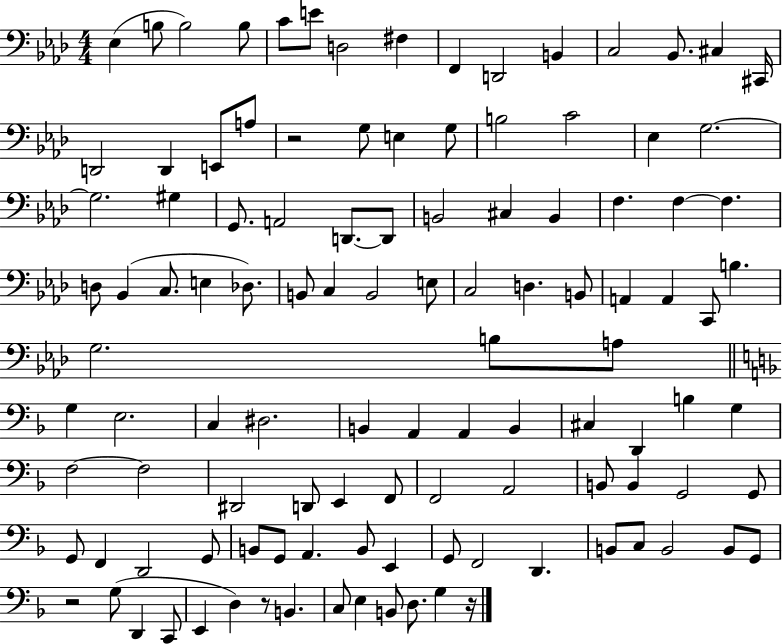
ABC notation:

X:1
T:
M:4/4
L:1/8
K:Ab clef=bass
(E,2 =B, =B,4) =B, | C =E =D,4 ^F,2 | F,,2 =D,,4 =B,,2 | C,4 B,,3/2 ^C,2 ^C,,/2 |
=D,,4 =D,,2 =E,, =A, | z4 G, =E,2 G, | =B,4 C4 | E,2 G,6- |
G,6 ^G,2 | G,,3/2 =A,,4 =D,,3/2- =D,, | =B,,4 ^C,2 =B,,2 | F,3 F,2- F,3 |
=D, (B,,2 C,3/2 =E,2 _D,3/2) | =B,, C,2 =B,,4 =E, | C,4 =D,3 =B,, | =A,,2 =A,,2 C,, =B,3 |
G,6 =B, =A, ||
K:F clef=bass
G,2 E,6 | C,2 ^D,6 | =B,,2 A,,2 A,,2 =B,,2 | ^C,2 D,,2 =B,2 G,2 |
F,4- F,4 | ^D,,4 =D,, E,,2 F,, | F,,4 A,,4 | =B,, =B,,2 G,,4 G,, |
G,, F,,2 D,,4 G,, | =B,, G,, A,,3 =B,, E,,2 | G,, F,,4 D,,3 | =B,, C, =B,,4 =B,, G,, |
z4 (G, D,,2 C,, | E,,2 D,2) z =B,,3 | C, E,2 =B,, D,3/2 G,2 z/2 |]